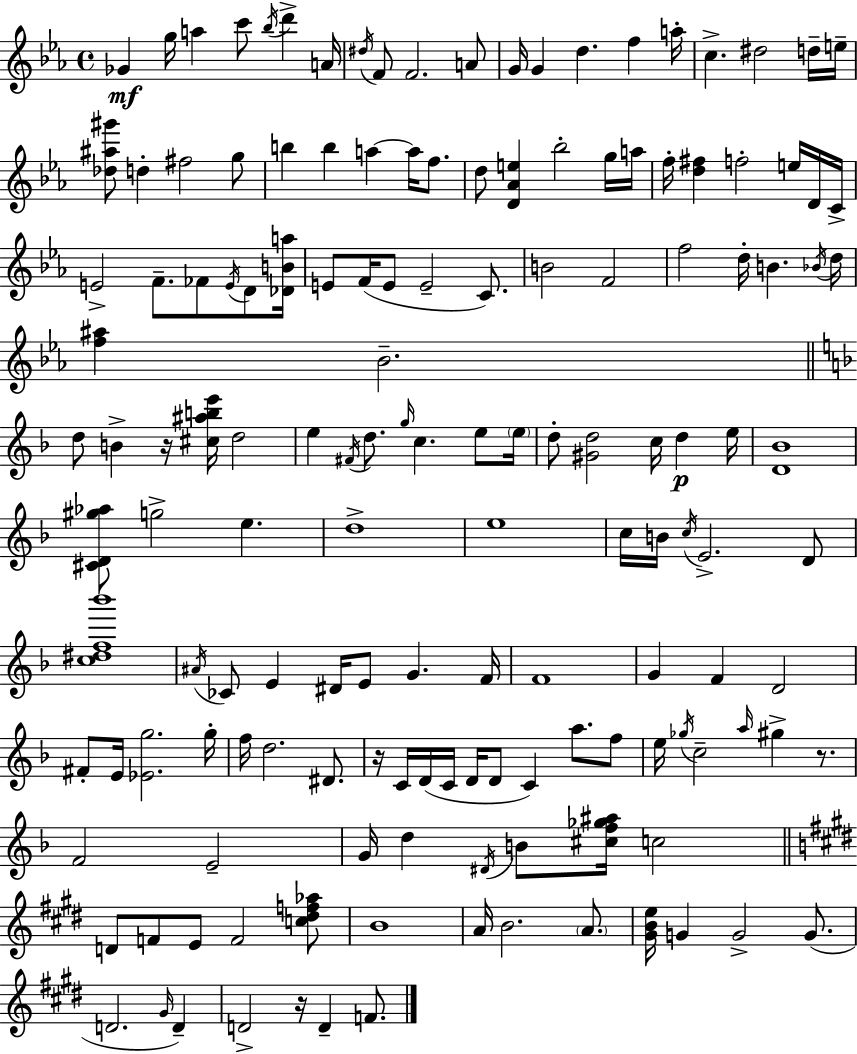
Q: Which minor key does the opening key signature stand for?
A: C minor